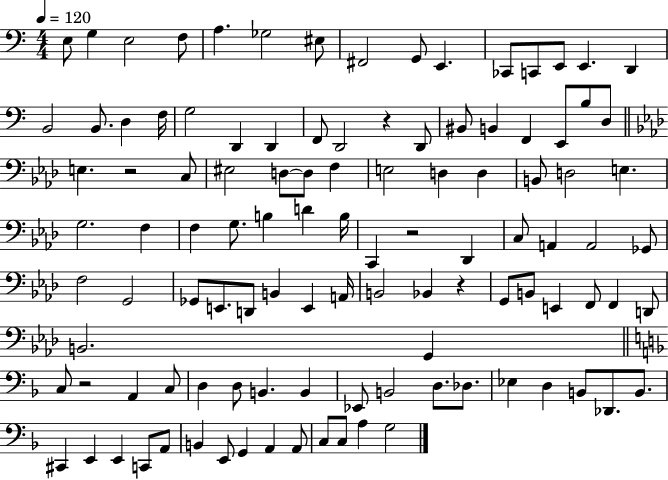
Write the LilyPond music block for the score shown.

{
  \clef bass
  \numericTimeSignature
  \time 4/4
  \key c \major
  \tempo 4 = 120
  e8 g4 e2 f8 | a4. ges2 eis8 | fis,2 g,8 e,4. | ces,8 c,8 e,8 e,4. d,4 | \break b,2 b,8. d4 f16 | g2 d,4 d,4 | f,8 d,2 r4 d,8 | bis,8 b,4 f,4 e,8 b8 d8 | \break \bar "||" \break \key aes \major e4. r2 c8 | eis2 d8~ d8 f4 | e2 d4 d4 | b,8 d2 e4. | \break g2. f4 | f4 g8. b4 d'4 b16 | c,4 r2 des,4 | c8 a,4 a,2 ges,8 | \break f2 g,2 | ges,8 e,8. d,8 b,4 e,4 a,16 | b,2 bes,4 r4 | g,8 b,8 e,4 f,8 f,4 d,8 | \break b,2. g,4 | \bar "||" \break \key f \major c8 r2 a,4 c8 | d4 d8 b,4. b,4 | ees,8 b,2 d8. des8. | ees4 d4 b,8 des,8. b,8. | \break cis,4 e,4 e,4 c,8 a,8 | b,4 e,8 g,4 a,4 a,8 | c8 c8 a4 g2 | \bar "|."
}